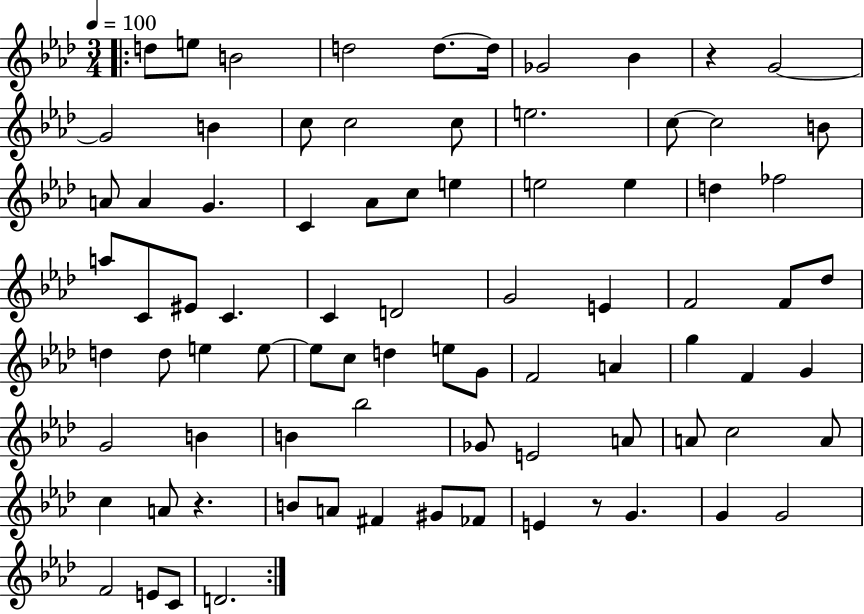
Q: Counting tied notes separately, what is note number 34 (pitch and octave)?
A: C4